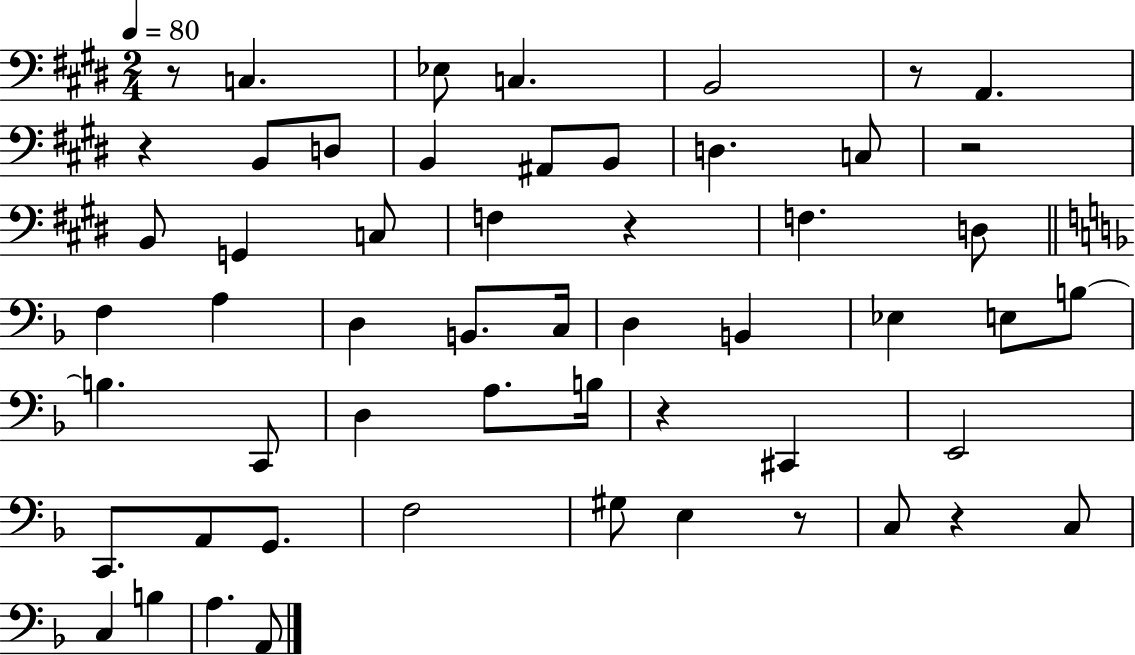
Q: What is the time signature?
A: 2/4